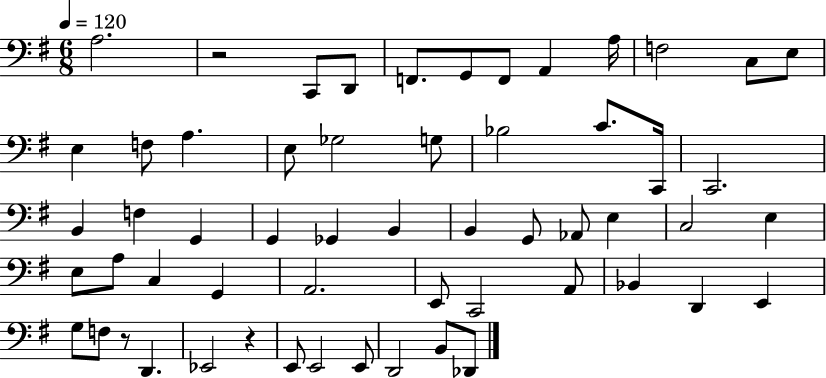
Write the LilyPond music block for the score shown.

{
  \clef bass
  \numericTimeSignature
  \time 6/8
  \key g \major
  \tempo 4 = 120
  a2. | r2 c,8 d,8 | f,8. g,8 f,8 a,4 a16 | f2 c8 e8 | \break e4 f8 a4. | e8 ges2 g8 | bes2 c'8. c,16 | c,2. | \break b,4 f4 g,4 | g,4 ges,4 b,4 | b,4 g,8 aes,8 e4 | c2 e4 | \break e8 a8 c4 g,4 | a,2. | e,8 c,2 a,8 | bes,4 d,4 e,4 | \break g8 f8 r8 d,4. | ees,2 r4 | e,8 e,2 e,8 | d,2 b,8 des,8 | \break \bar "|."
}